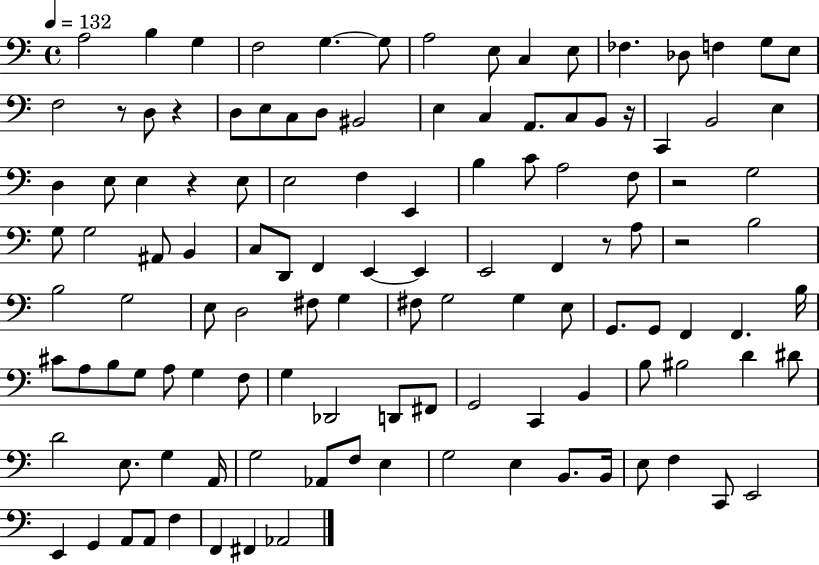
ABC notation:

X:1
T:
M:C
L:1/8
Q:1/4=132
K:C clef=bass
A,4 B,2 G,2 | F,4 G,3- G, | A,4 E, C,2 E, | _F,3 _D, =F,2 G, E, |
F,4 z D, z2 | D, E, C, D, ^B,,4 | E,2 C,2 A,,3/2 C, B,, z/2 | C,,2 B,,4 E,2 |
D,2 E, E,2 z2 E, | E,4 F,2 E,,2 | B,2 C A,4 F, | z4 G,4 |
G, G,4 ^A,, B,,2 | C, D,, F,,2 E,,2- E,,2 | E,,4 F,,2 z A, | z4 B,4 |
B,4 G,4 | E, D,4 ^F, G,2 | ^F, G,4 G,2 E, | G,,3/2 G,, F,,2 F,,3 B,/2 |
^C A, B, G, A, G,2 F, | G,2 _D,,4 =D,, ^F,, | G,,4 C,,2 B,,2 | B, ^B,4 D2 ^D |
D4 E,3/2 G,2 A,,/2 | G,4 _A,, F, E,2 | G,4 E,2 B,,3/2 B,,/2 | E, F,2 C,, E,,4 |
E,,2 G,,2 A,, A,, F,2 | F,,2 ^F,,2 _A,,4 |]